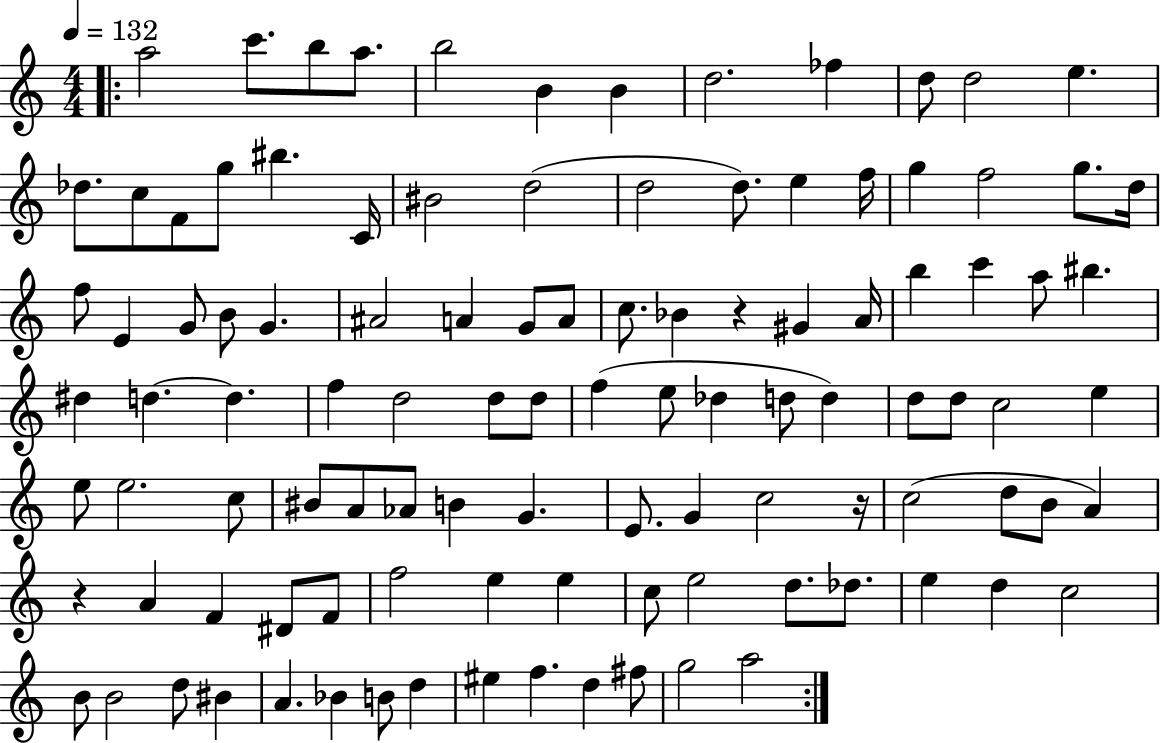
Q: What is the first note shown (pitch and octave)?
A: A5